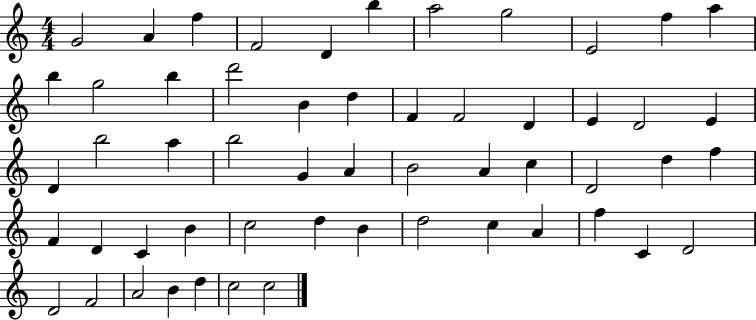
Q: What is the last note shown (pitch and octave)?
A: C5